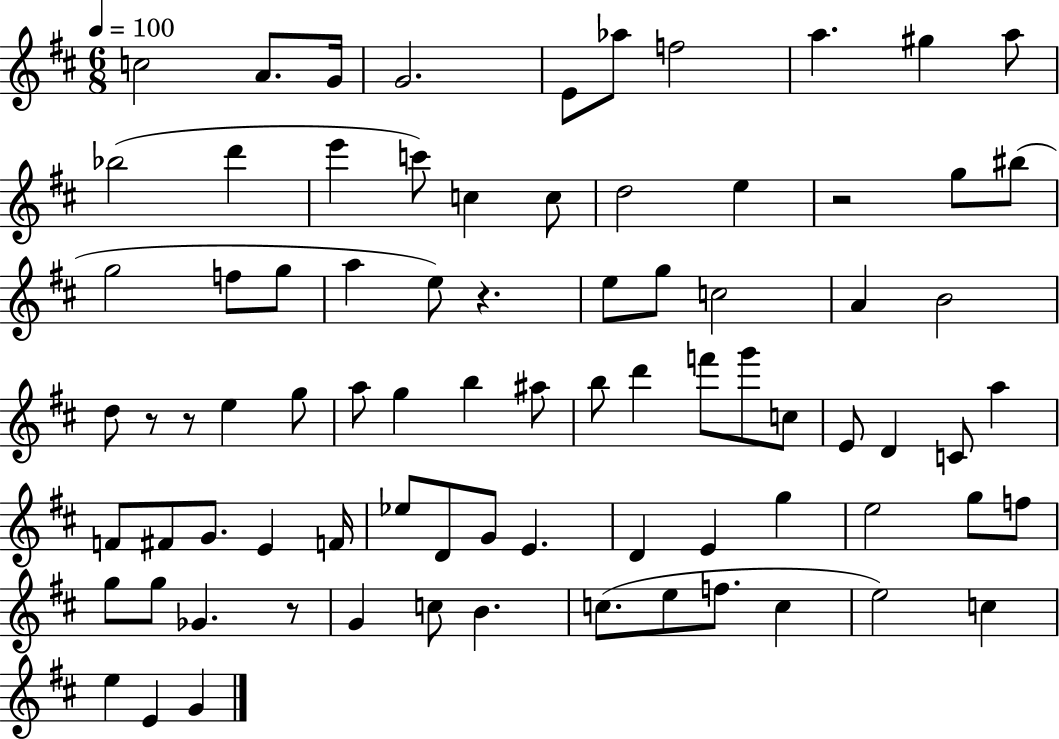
C5/h A4/e. G4/s G4/h. E4/e Ab5/e F5/h A5/q. G#5/q A5/e Bb5/h D6/q E6/q C6/e C5/q C5/e D5/h E5/q R/h G5/e B#5/e G5/h F5/e G5/e A5/q E5/e R/q. E5/e G5/e C5/h A4/q B4/h D5/e R/e R/e E5/q G5/e A5/e G5/q B5/q A#5/e B5/e D6/q F6/e G6/e C5/e E4/e D4/q C4/e A5/q F4/e F#4/e G4/e. E4/q F4/s Eb5/e D4/e G4/e E4/q. D4/q E4/q G5/q E5/h G5/e F5/e G5/e G5/e Gb4/q. R/e G4/q C5/e B4/q. C5/e. E5/e F5/e. C5/q E5/h C5/q E5/q E4/q G4/q